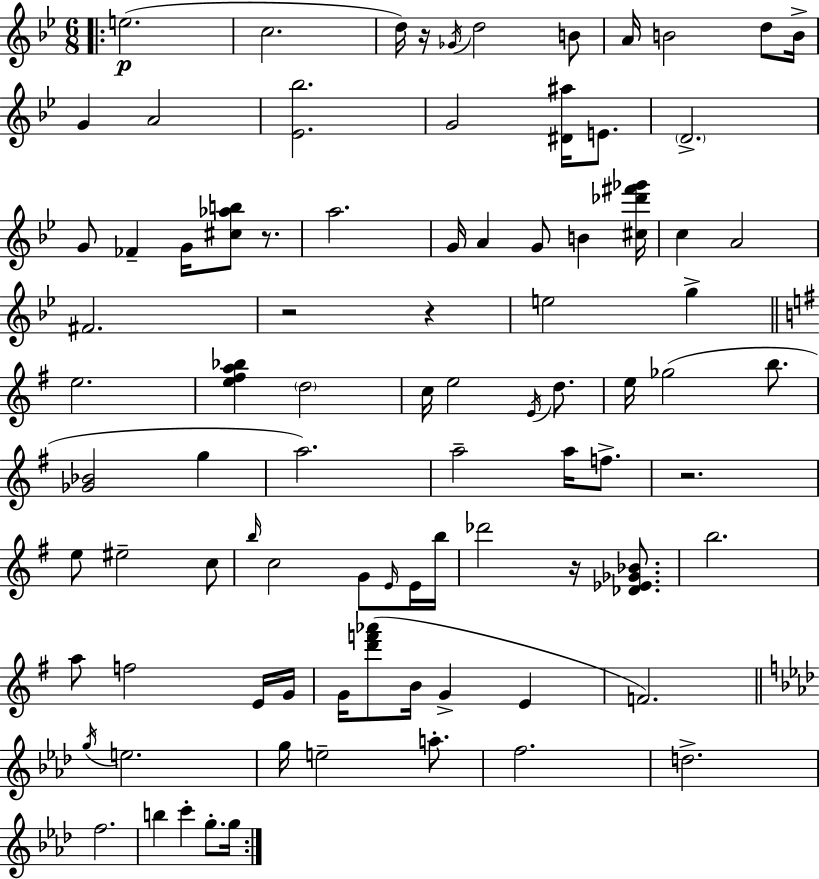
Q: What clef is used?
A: treble